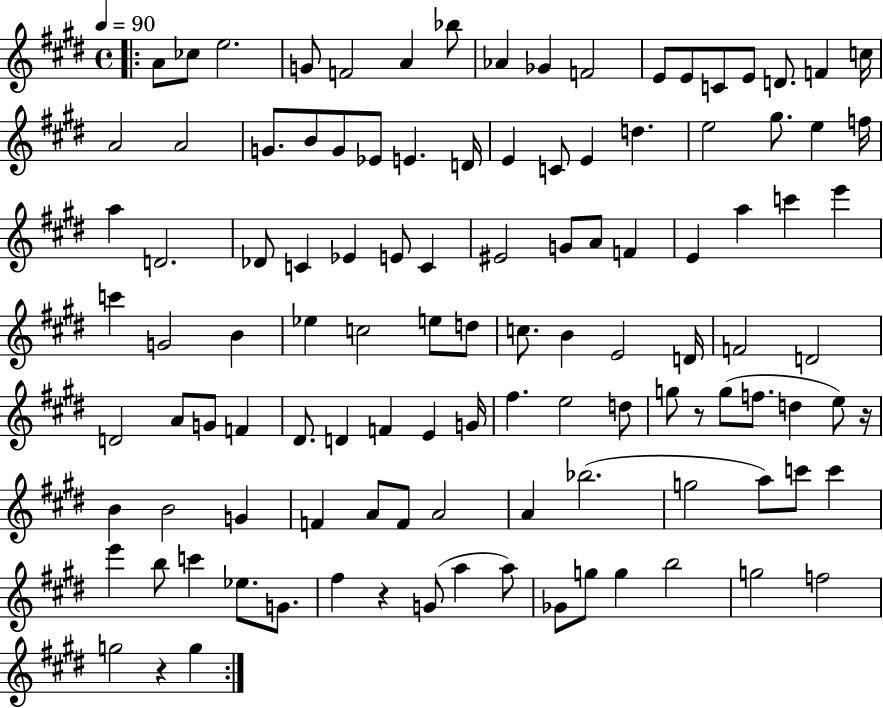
{
  \clef treble
  \time 4/4
  \defaultTimeSignature
  \key e \major
  \tempo 4 = 90
  \repeat volta 2 { \bar ".|:" a'8 ces''8 e''2. | g'8 f'2 a'4 bes''8 | aes'4 ges'4 f'2 | e'8 e'8 c'8 e'8 d'8. f'4 c''16 | \break a'2 a'2 | g'8. b'8 g'8 ees'8 e'4. d'16 | e'4 c'8 e'4 d''4. | e''2 gis''8. e''4 f''16 | \break a''4 d'2. | des'8 c'4 ees'4 e'8 c'4 | eis'2 g'8 a'8 f'4 | e'4 a''4 c'''4 e'''4 | \break c'''4 g'2 b'4 | ees''4 c''2 e''8 d''8 | c''8. b'4 e'2 d'16 | f'2 d'2 | \break d'2 a'8 g'8 f'4 | dis'8. d'4 f'4 e'4 g'16 | fis''4. e''2 d''8 | g''8 r8 g''8( f''8. d''4 e''8) r16 | \break b'4 b'2 g'4 | f'4 a'8 f'8 a'2 | a'4 bes''2.( | g''2 a''8) c'''8 c'''4 | \break e'''4 b''8 c'''4 ees''8. g'8. | fis''4 r4 g'8( a''4 a''8) | ges'8 g''8 g''4 b''2 | g''2 f''2 | \break g''2 r4 g''4 | }
}